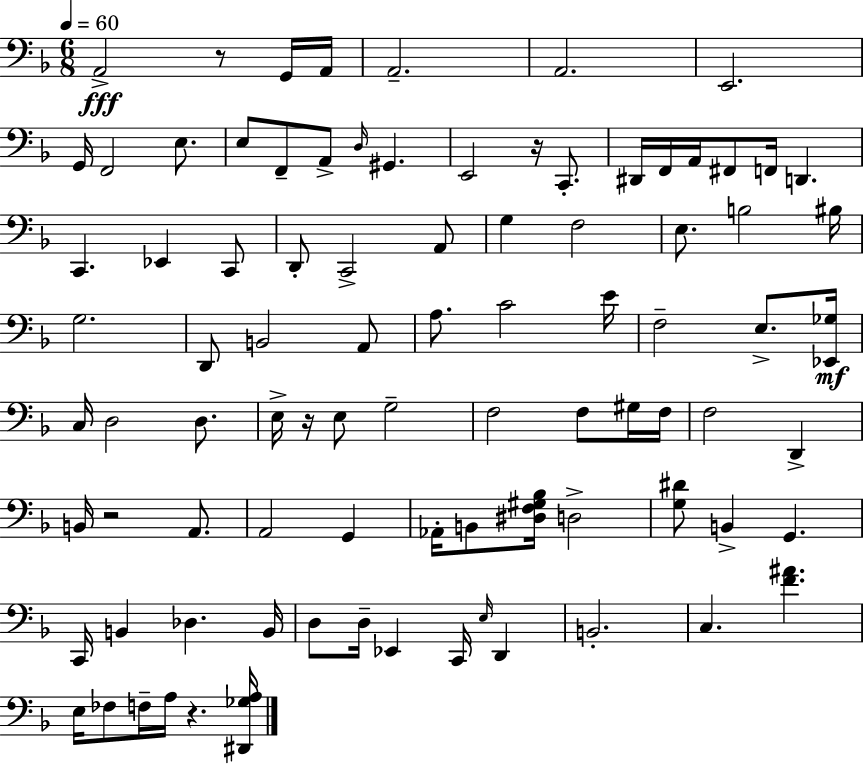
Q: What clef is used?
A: bass